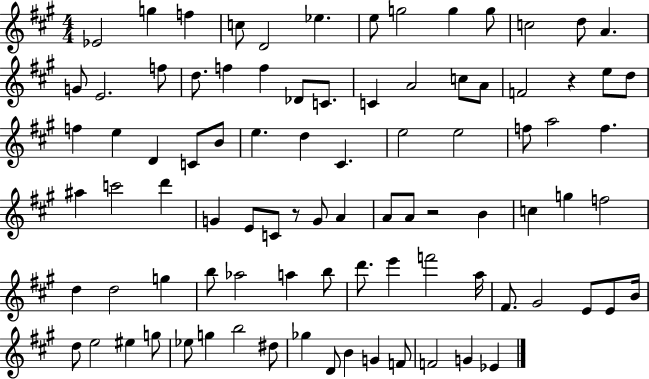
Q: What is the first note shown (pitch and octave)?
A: Eb4